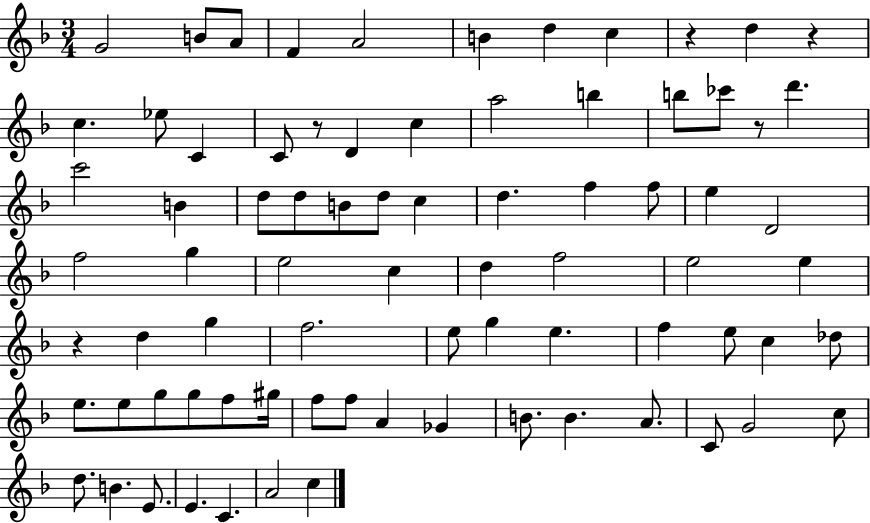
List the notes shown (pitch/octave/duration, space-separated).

G4/h B4/e A4/e F4/q A4/h B4/q D5/q C5/q R/q D5/q R/q C5/q. Eb5/e C4/q C4/e R/e D4/q C5/q A5/h B5/q B5/e Cb6/e R/e D6/q. C6/h B4/q D5/e D5/e B4/e D5/e C5/q D5/q. F5/q F5/e E5/q D4/h F5/h G5/q E5/h C5/q D5/q F5/h E5/h E5/q R/q D5/q G5/q F5/h. E5/e G5/q E5/q. F5/q E5/e C5/q Db5/e E5/e. E5/e G5/e G5/e F5/e G#5/s F5/e F5/e A4/q Gb4/q B4/e. B4/q. A4/e. C4/e G4/h C5/e D5/e. B4/q. E4/e. E4/q. C4/q. A4/h C5/q